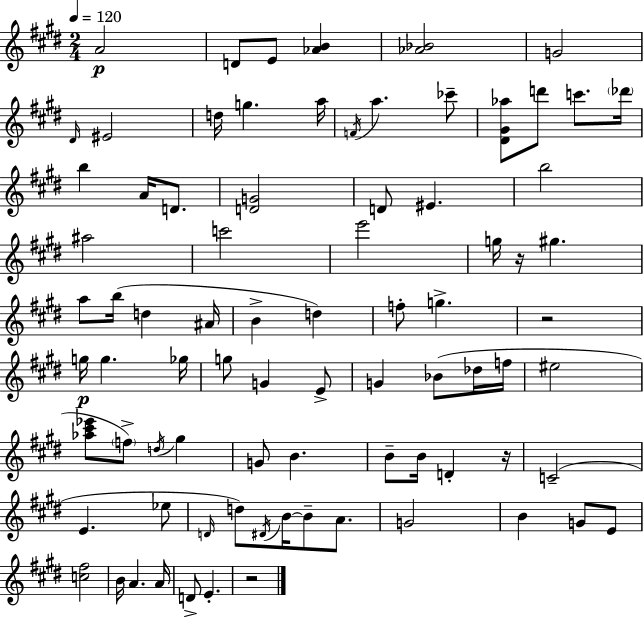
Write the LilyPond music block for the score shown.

{
  \clef treble
  \numericTimeSignature
  \time 2/4
  \key e \major
  \tempo 4 = 120
  a'2\p | d'8 e'8 <aes' b'>4 | <aes' bes'>2 | g'2 | \break \grace { dis'16 } eis'2 | d''16 g''4. a''16 | \acciaccatura { f'16 } a''4. ces'''8-- | <dis' gis' aes''>8 d'''8 c'''8. \parenthesize des'''16 | \break b''4 a'16 d'8. | <d' g'>2 | d'8 eis'4. | b''2 | \break ais''2 | c'''2 | e'''2 | g''16 r16 gis''4. | \break a''8 b''16( d''4 ais'16 | b'4-> d''4) | f''8-. g''4.-> | r2 | \break g''16\p g''4. ges''16 | g''8 g'4 e'8-> | g'4 bes'8( des''16 f''16 | eis''2 | \break <aes'' cis''' ees'''>8 \parenthesize f''8->) \acciaccatura { d''16 } gis''4 | g'8 b'4. | b'8-- b'16 d'4-. r16 | c'2--( | \break e'4. ees''8 | \grace { d'16 } d''8) \acciaccatura { dis'16 } b'16~ b'8-- a'8. | g'2 | b'4 g'8 e'8 | \break <c'' fis''>2 | b'16 a'4. a'16 | d'8-> e'4.-. | r2 | \break \bar "|."
}